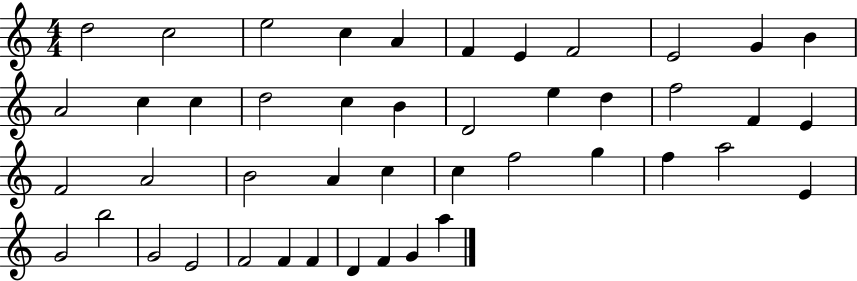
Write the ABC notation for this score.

X:1
T:
M:4/4
L:1/8
K:C
d4 c4 | e4 c2 A2 | F2 E2 F4 | E4 G2 B2 |
A4 c2 c2 | d4 c2 B2 | D4 e2 d2 | f4 F2 E2 |
F4 A4 | B4 A2 c2 | c2 f4 g2 | f2 a4 E2 |
G4 b4 | G4 E4 | F4 F2 F2 | D2 F2 G2 a2 |]